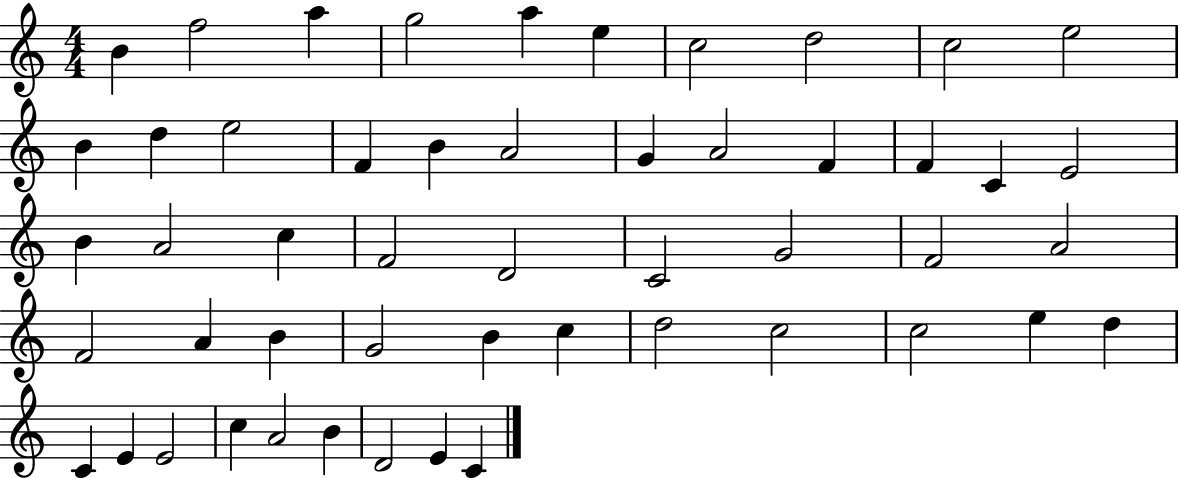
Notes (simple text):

B4/q F5/h A5/q G5/h A5/q E5/q C5/h D5/h C5/h E5/h B4/q D5/q E5/h F4/q B4/q A4/h G4/q A4/h F4/q F4/q C4/q E4/h B4/q A4/h C5/q F4/h D4/h C4/h G4/h F4/h A4/h F4/h A4/q B4/q G4/h B4/q C5/q D5/h C5/h C5/h E5/q D5/q C4/q E4/q E4/h C5/q A4/h B4/q D4/h E4/q C4/q